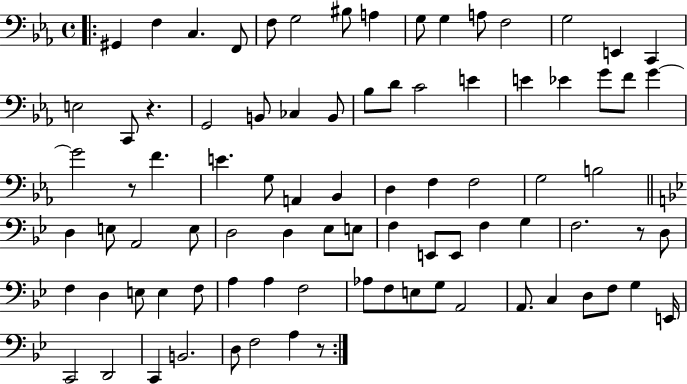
G#2/q F3/q C3/q. F2/e F3/e G3/h B#3/e A3/q G3/e G3/q A3/e F3/h G3/h E2/q C2/q E3/h C2/e R/q. G2/h B2/e Cb3/q B2/e Bb3/e D4/e C4/h E4/q E4/q Eb4/q G4/e F4/e G4/q G4/h R/e F4/q. E4/q. G3/e A2/q Bb2/q D3/q F3/q F3/h G3/h B3/h D3/q E3/e A2/h E3/e D3/h D3/q Eb3/e E3/e F3/q E2/e E2/e F3/q G3/q F3/h. R/e D3/e F3/q D3/q E3/e E3/q F3/e A3/q A3/q F3/h Ab3/e F3/e E3/e G3/e A2/h A2/e. C3/q D3/e F3/e G3/q E2/s C2/h D2/h C2/q B2/h. D3/e F3/h A3/q R/e